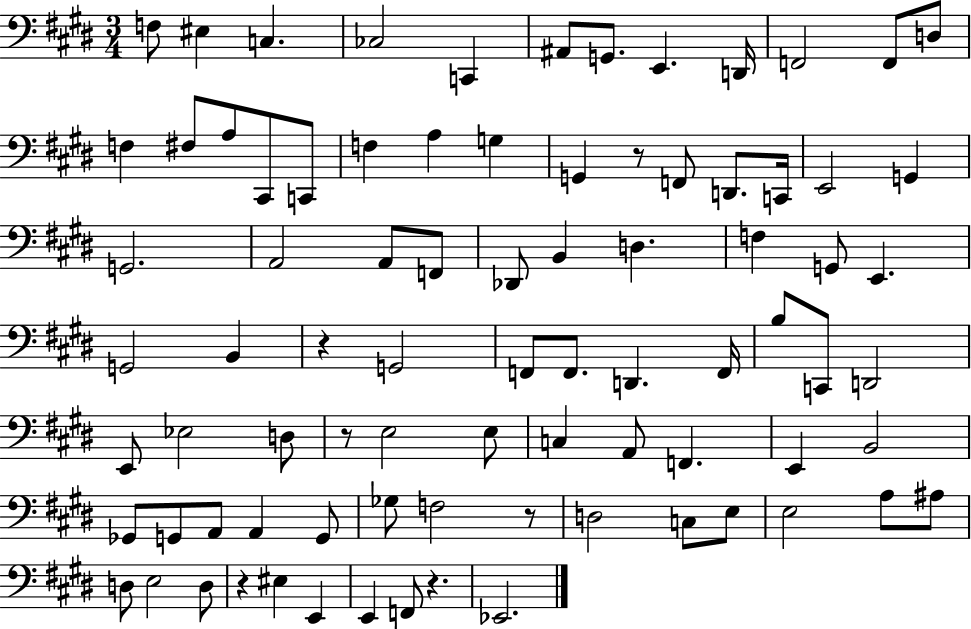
{
  \clef bass
  \numericTimeSignature
  \time 3/4
  \key e \major
  f8 eis4 c4. | ces2 c,4 | ais,8 g,8. e,4. d,16 | f,2 f,8 d8 | \break f4 fis8 a8 cis,8 c,8 | f4 a4 g4 | g,4 r8 f,8 d,8. c,16 | e,2 g,4 | \break g,2. | a,2 a,8 f,8 | des,8 b,4 d4. | f4 g,8 e,4. | \break g,2 b,4 | r4 g,2 | f,8 f,8. d,4. f,16 | b8 c,8 d,2 | \break e,8 ees2 d8 | r8 e2 e8 | c4 a,8 f,4. | e,4 b,2 | \break ges,8 g,8 a,8 a,4 g,8 | ges8 f2 r8 | d2 c8 e8 | e2 a8 ais8 | \break d8 e2 d8 | r4 eis4 e,4 | e,4 f,8 r4. | ees,2. | \break \bar "|."
}